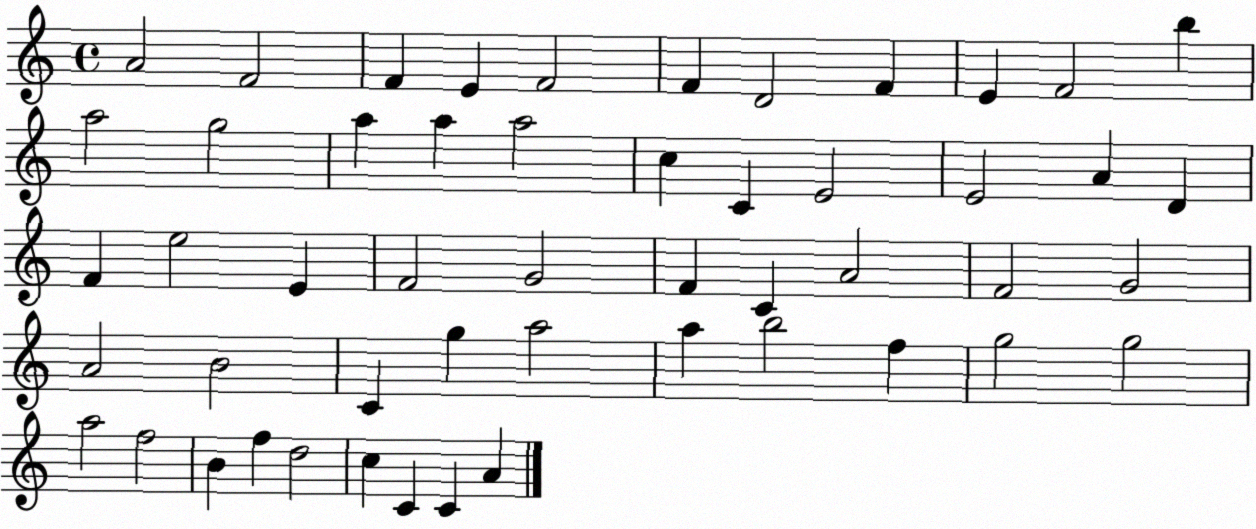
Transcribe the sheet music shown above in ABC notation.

X:1
T:
M:C
L:1/8
K:C
A4 F4 | F2 E2 F4 | F2 D4 F2 | E2 F4 b2 |
a4 g4 | a2 a2 a4 | c2 C2 E4 | E4 A2 D2 |
F2 e4 E2 | F4 G4 | F2 C2 A4 | F4 G4 |
A4 B4 | C2 g2 a4 | a2 b4 f2 | g4 g4 |
a4 f4 | B2 f2 d4 | c2 C2 C2 A2 |]